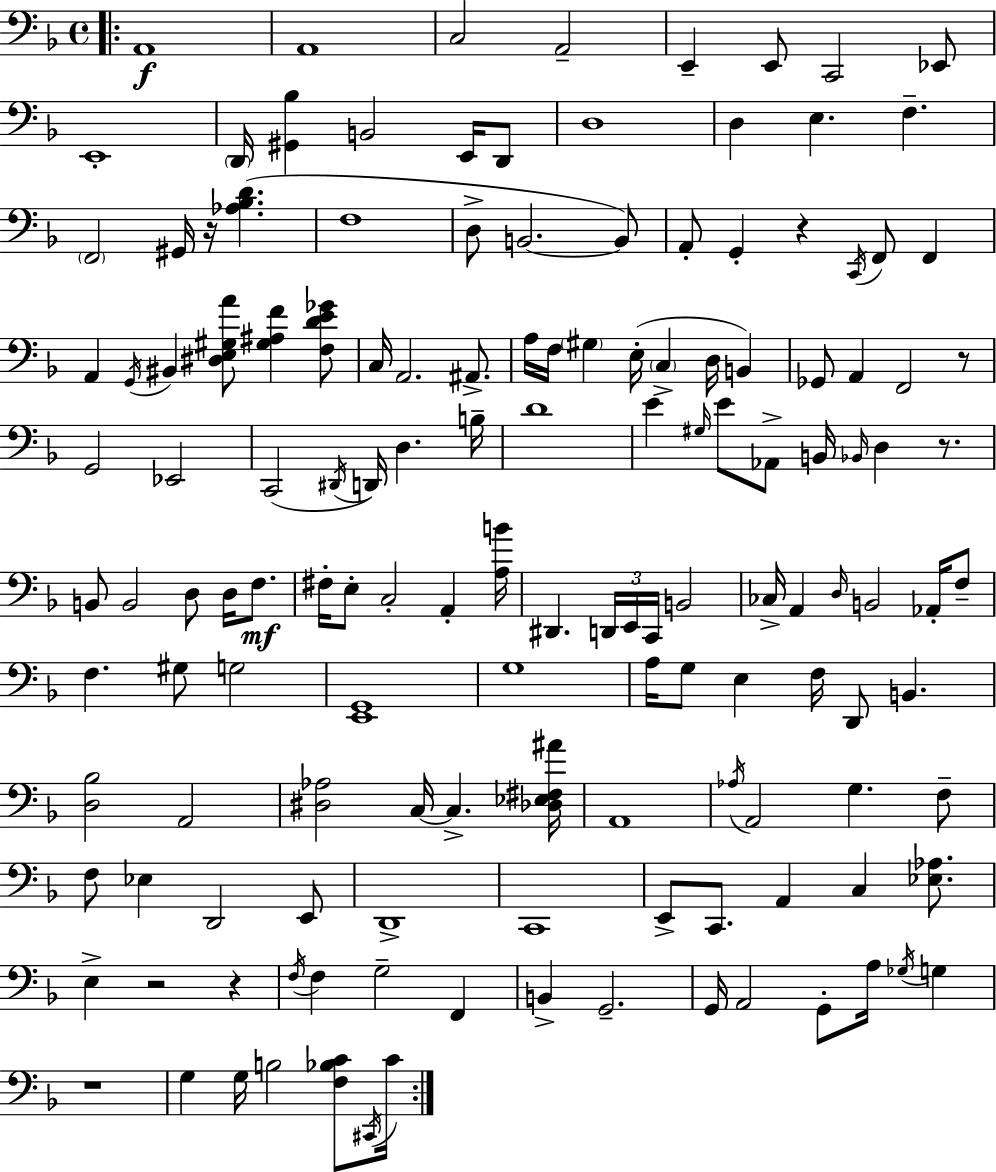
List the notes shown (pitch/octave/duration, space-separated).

A2/w A2/w C3/h A2/h E2/q E2/e C2/h Eb2/e E2/w D2/s [G#2,Bb3]/q B2/h E2/s D2/e D3/w D3/q E3/q. F3/q. F2/h G#2/s R/s [Ab3,Bb3,D4]/q. F3/w D3/e B2/h. B2/e A2/e G2/q R/q {C2/s} F2/e F2/q A2/q {G2/s} B#2/q [D#3,E3,G#3,A4]/e [G#3,A#3,F4]/q [F3,D4,E4,Gb4]/e C3/s A2/h. A#2/e. A3/s F3/s G#3/q E3/s C3/q D3/s B2/q Gb2/e A2/q F2/h R/e G2/h Eb2/h C2/h {D#2/s} D2/s D3/q. B3/s D4/w E4/q {G#3/s} E4/e Ab2/e B2/s {Bb2/s} D3/q R/e. B2/e B2/h D3/e D3/s F3/e. F#3/s E3/e C3/h A2/q [A3,B4]/s D#2/q. 3(D2/s E2/s C2/s) B2/h Cb3/s A2/q {D3/s} B2/h Ab2/s F3/e F3/q. G#3/e G3/h [E2,G2]/w G3/w A3/s G3/e E3/q F3/s D2/e B2/q. [D3,Bb3]/h A2/h [D#3,Ab3]/h C3/s C3/q. [Db3,Eb3,F#3,A#4]/s A2/w {Ab3/s} A2/h G3/q. F3/e F3/e Eb3/q D2/h E2/e D2/w C2/w E2/e C2/e. A2/q C3/q [Eb3,Ab3]/e. E3/q R/h R/q {F3/s} F3/q G3/h F2/q B2/q G2/h. G2/s A2/h G2/e A3/s {Gb3/s} G3/q R/w G3/q G3/s B3/h [F3,Bb3,C4]/e {C#2/s} C4/s